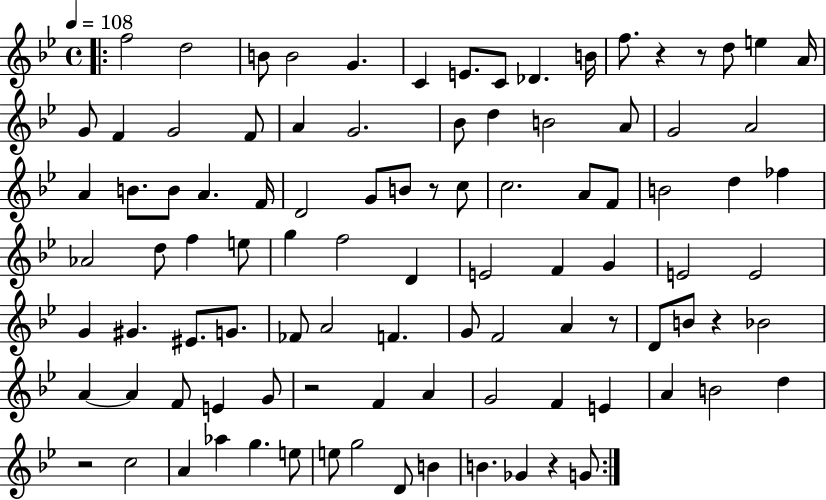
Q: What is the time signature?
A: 4/4